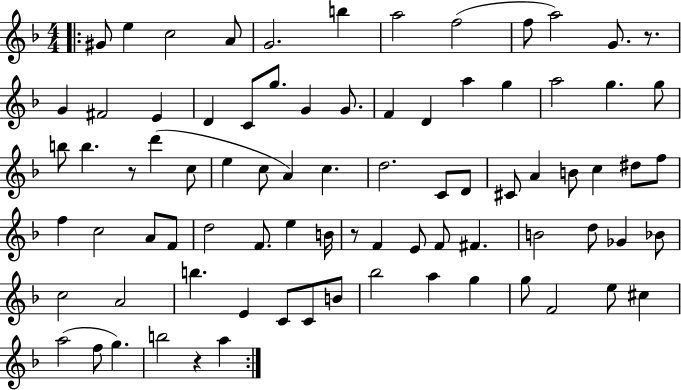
G#4/e E5/q C5/h A4/e G4/h. B5/q A5/h F5/h F5/e A5/h G4/e. R/e. G4/q F#4/h E4/q D4/q C4/e G5/e. G4/q G4/e. F4/q D4/q A5/q G5/q A5/h G5/q. G5/e B5/e B5/q. R/e D6/q C5/e E5/q C5/e A4/q C5/q. D5/h. C4/e D4/e C#4/e A4/q B4/e C5/q D#5/e F5/e F5/q C5/h A4/e F4/e D5/h F4/e. E5/q B4/s R/e F4/q E4/e F4/e F#4/q. B4/h D5/e Gb4/q Bb4/e C5/h A4/h B5/q. E4/q C4/e C4/e B4/e Bb5/h A5/q G5/q G5/e F4/h E5/e C#5/q A5/h F5/e G5/q. B5/h R/q A5/q